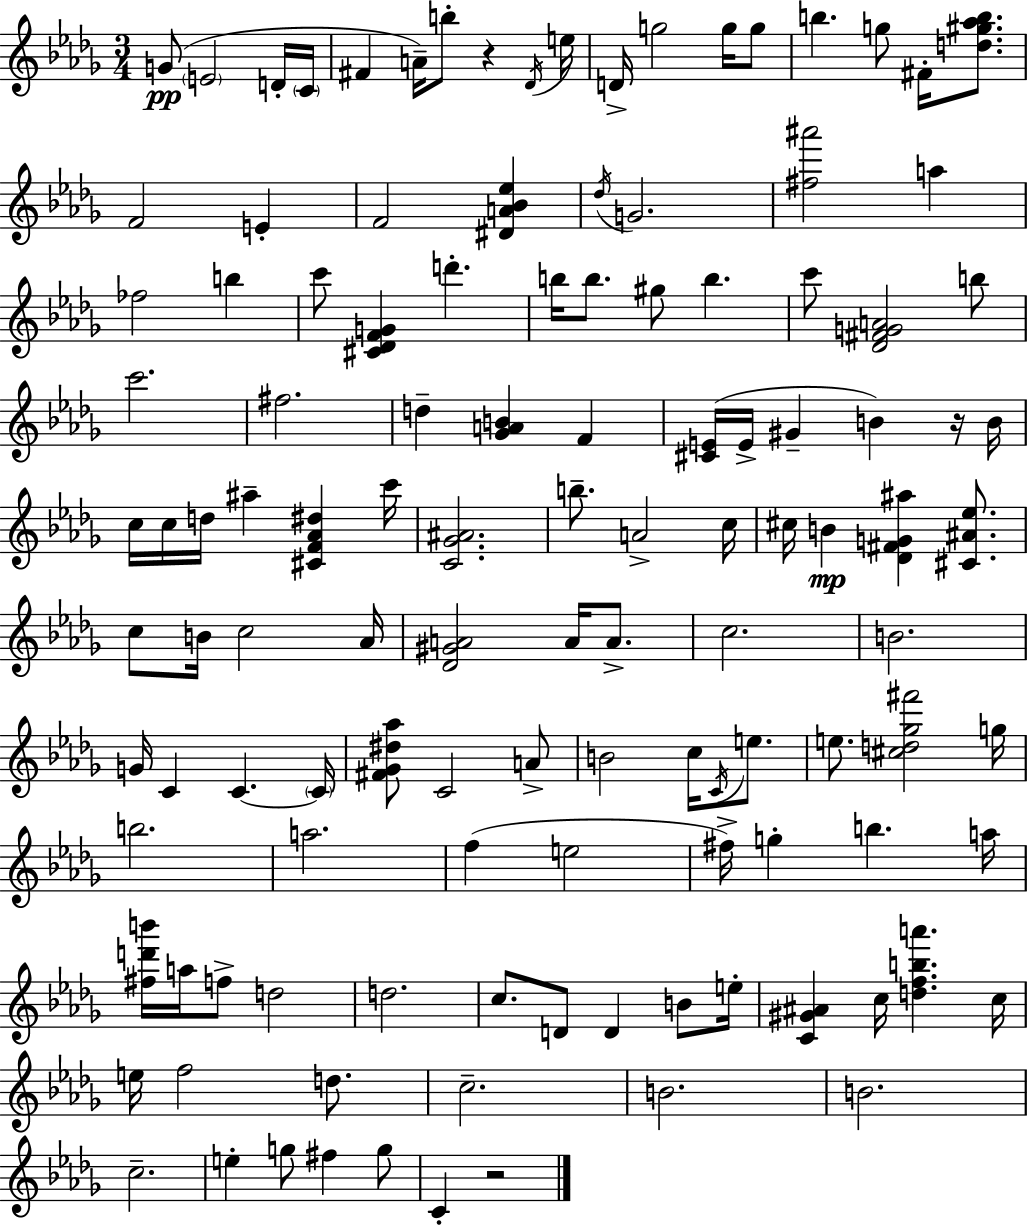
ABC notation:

X:1
T:
M:3/4
L:1/8
K:Bbm
(!pp!=G =E4 .=D/2 C/2 | ^F2 !tenuto!=A/2) .=b z2 {/D/2} =e/2 | !accent!=D/2 =g4 =g/2 =g | =b3 =g .^F/2 [=d^ga=b]3/2 |
F4 .=E2 | F4 [^D=ABe]2 | {/d/2} =G6 | [^f^a']4 =a2 |
_f4 =b2 | c' [^CDF=G]2 .=d'3 | =b/2 =b3/2 ^g =b3 | c' [D^F=G=A]4 =b |
c'6 | ^f6 | !tenuto!=d2 [G=A=B]2 F2 | ([^C=E]/2 !accent!=E/2 !tenuto!^G2 =B2) z/2 =B/2 |
c/2 c/2 =d/2 !tenuto!^a2 [^CF_A^d]2 =c'/2 | [CG^A]6 | !tenuto!=b3/2 !accent!=A4 c/2 | ^c/2 !mp!=B2 [D^F=G^a]2 [^C^Ae]3/2 |
c =B/2 c4 A/2 | [D^G=A]4 =A/2 !accent!=A3/2 | c6 | =B6 |
=G/2 C2 C3- C/2 | [^FG^da] C4 !accent!=A | =B4 c/2 {/C/2} =e3/2 | =e3/2 [^c=dg^f']4 =g/2 |
=b6 | =a6 | (f2 =e4 | !accent!^f/2) .=g2 =b3 =a/2 |
[^f=d'=b']/2 =a/2 !accent!=f =d4 | =d6 | c3/2 =D =D2 =B .=e/2 | [C^G^A]2 c/2 [=df=b=a']3 c/2 |
=e/2 f4 =d3/2 | !tenuto!c6 | =B6 | =B6 |
!tenuto!c6 | .=e2 =g ^f2 =g | .C2 z4 |]